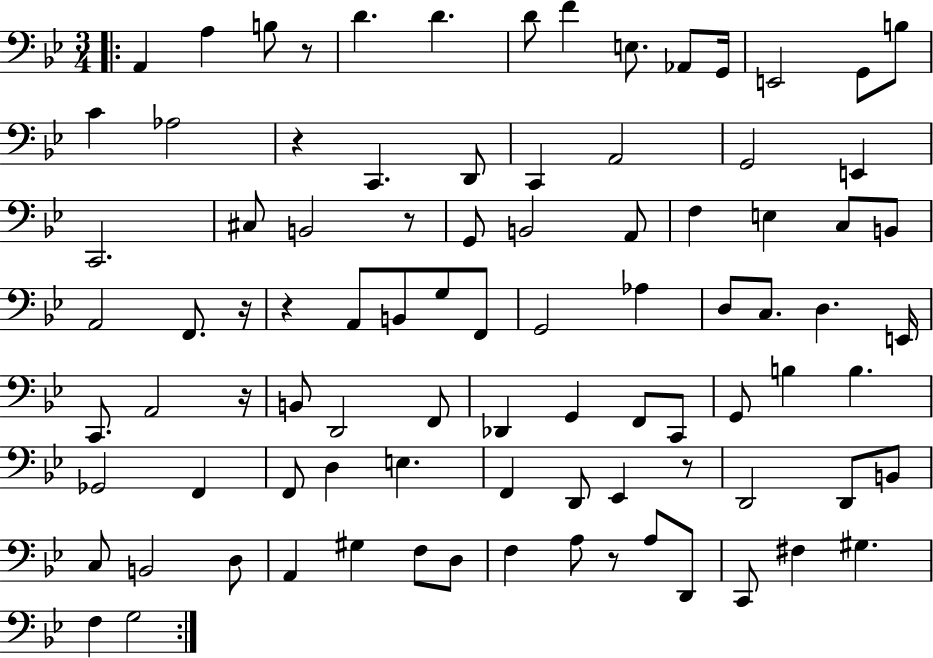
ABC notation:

X:1
T:
M:3/4
L:1/8
K:Bb clef=bass
|: A,,2 A,2 =B, z | D3 D3 | D F2 =E,3/2 _A,, G,,/2 | =E,,4 G,, =B, |
C2 _A,4 | z2 C,,3 D,, | C,,2 A,,4 | G,,4 =E,,2 |
C,,6 | ^C, =B,,4 z | G,, =B,,4 A,, | F,2 =E,2 C, =B,, |
A,,4 F,,3/2 z/2 | z2 A,, =B,, G, F,, | G,,4 _A,2 | D, C,3/2 D,3 =E,,/2 |
C,,3/2 A,,4 z/2 | =B,, D,,4 F,, | _D,,2 G,,2 F,, C,, | G,, =B,2 =B,3 |
_G,,4 F,,2 | F,, D,2 =E,3 | F,,2 D,, E,,2 z | D,,4 D,, =B,, |
C, =B,,4 D, | A,,2 ^G,2 F, D, | F,2 A, z A, D,, | C,, ^F,2 ^G,3 |
F,2 G,4 :|